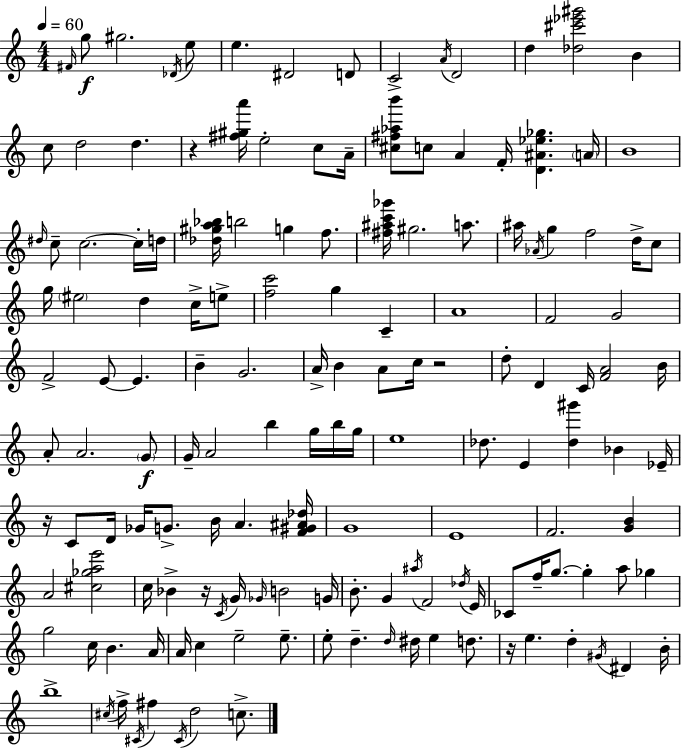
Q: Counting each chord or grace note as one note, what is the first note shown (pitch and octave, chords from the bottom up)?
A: F#4